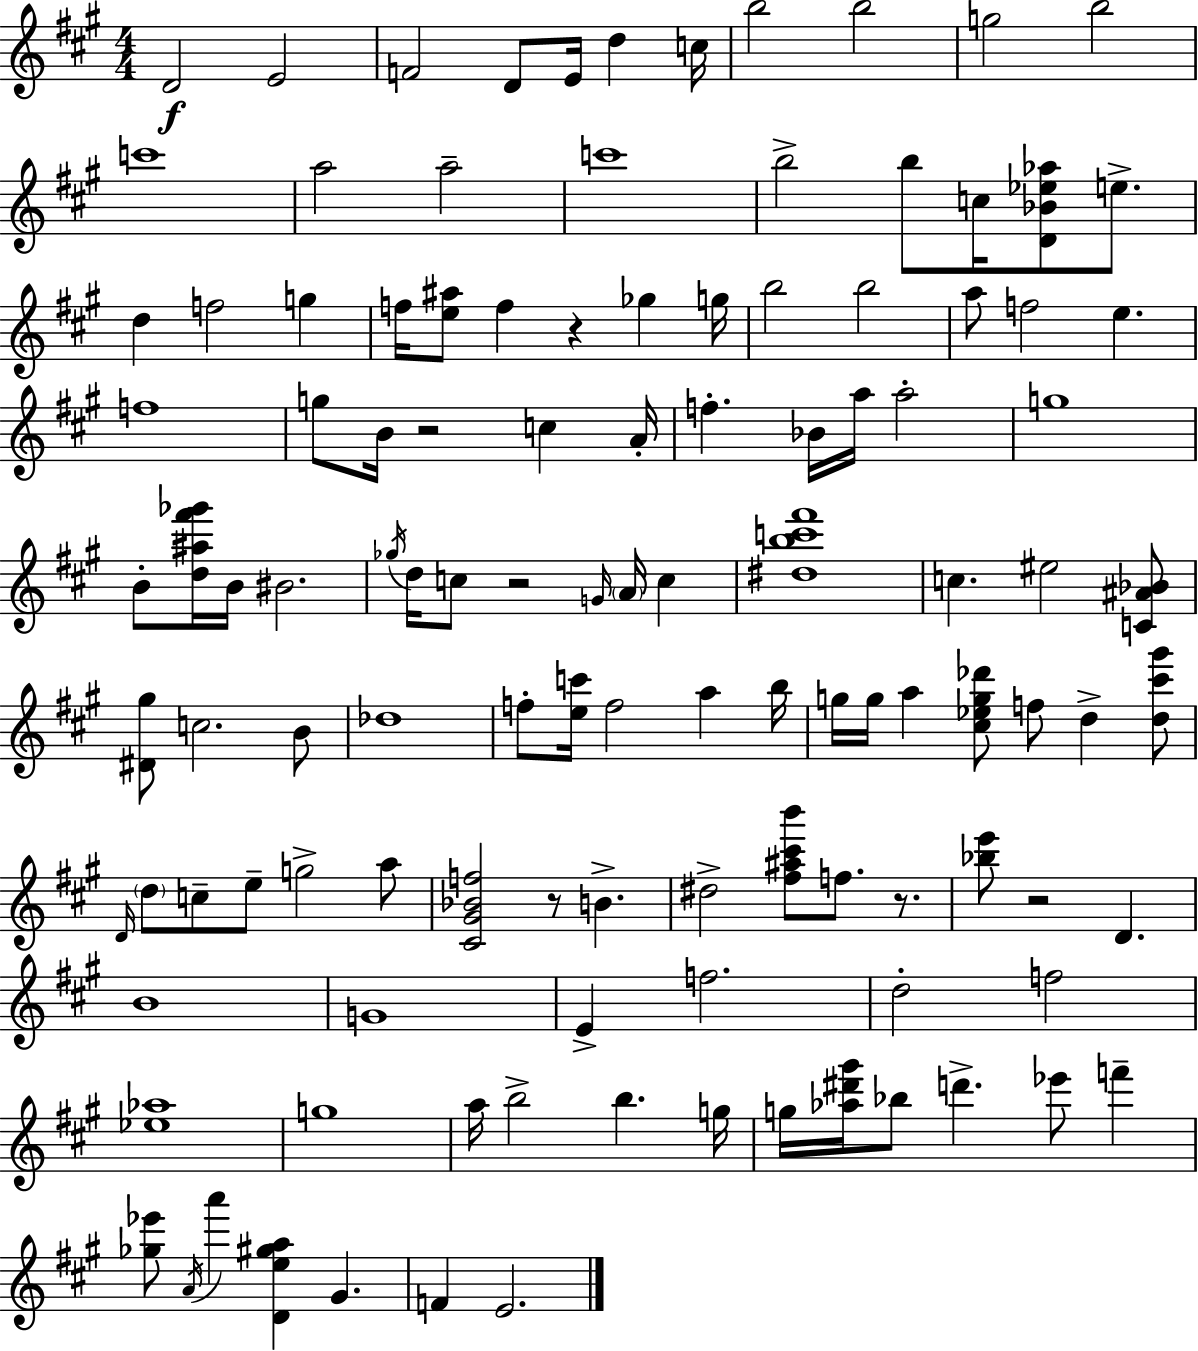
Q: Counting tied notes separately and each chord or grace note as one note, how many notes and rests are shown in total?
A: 117